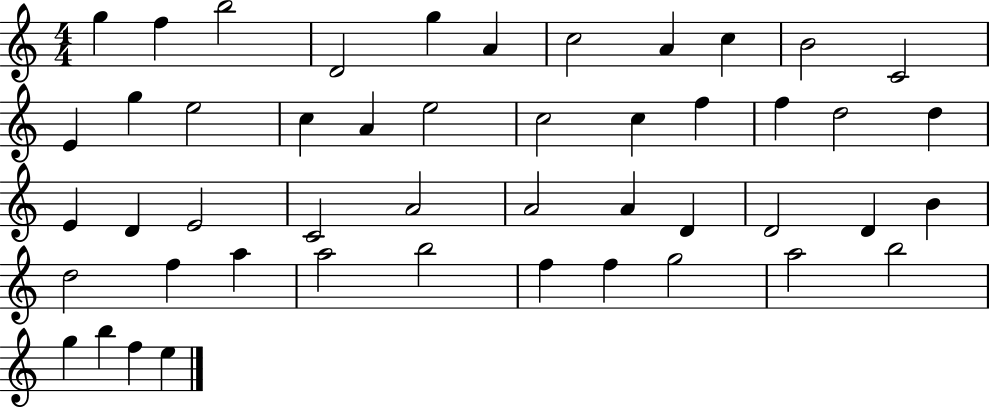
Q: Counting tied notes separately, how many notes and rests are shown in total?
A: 48